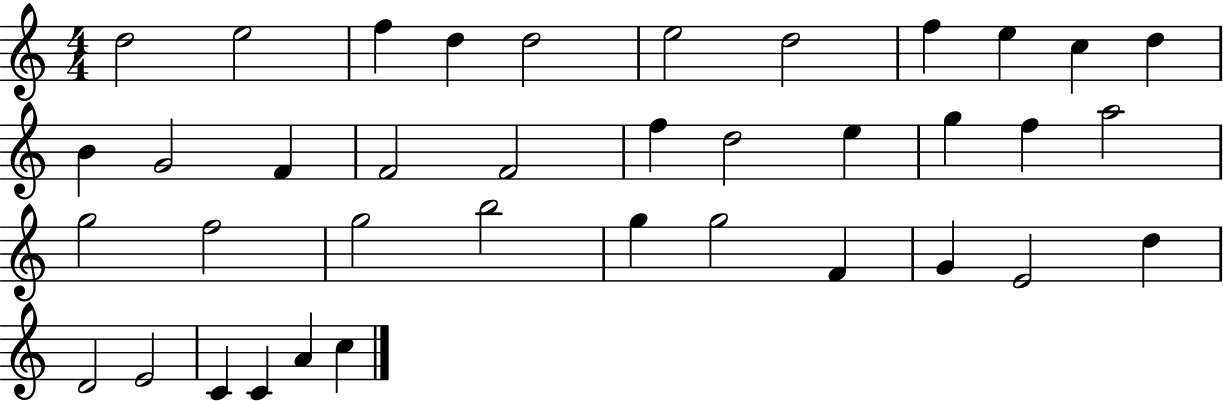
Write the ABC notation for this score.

X:1
T:
M:4/4
L:1/8
K:C
d4 e4 | f2 d2 d4 | e4 d4 | f2 e2 c2 d2 |
B2 G4 F2 | F4 F4 | f2 d4 e2 | g2 f2 a4 |
g4 f4 | g4 b4 | g2 g4 F2 | G2 E4 d2 |
D4 E4 | C2 C2 A2 c2 |]